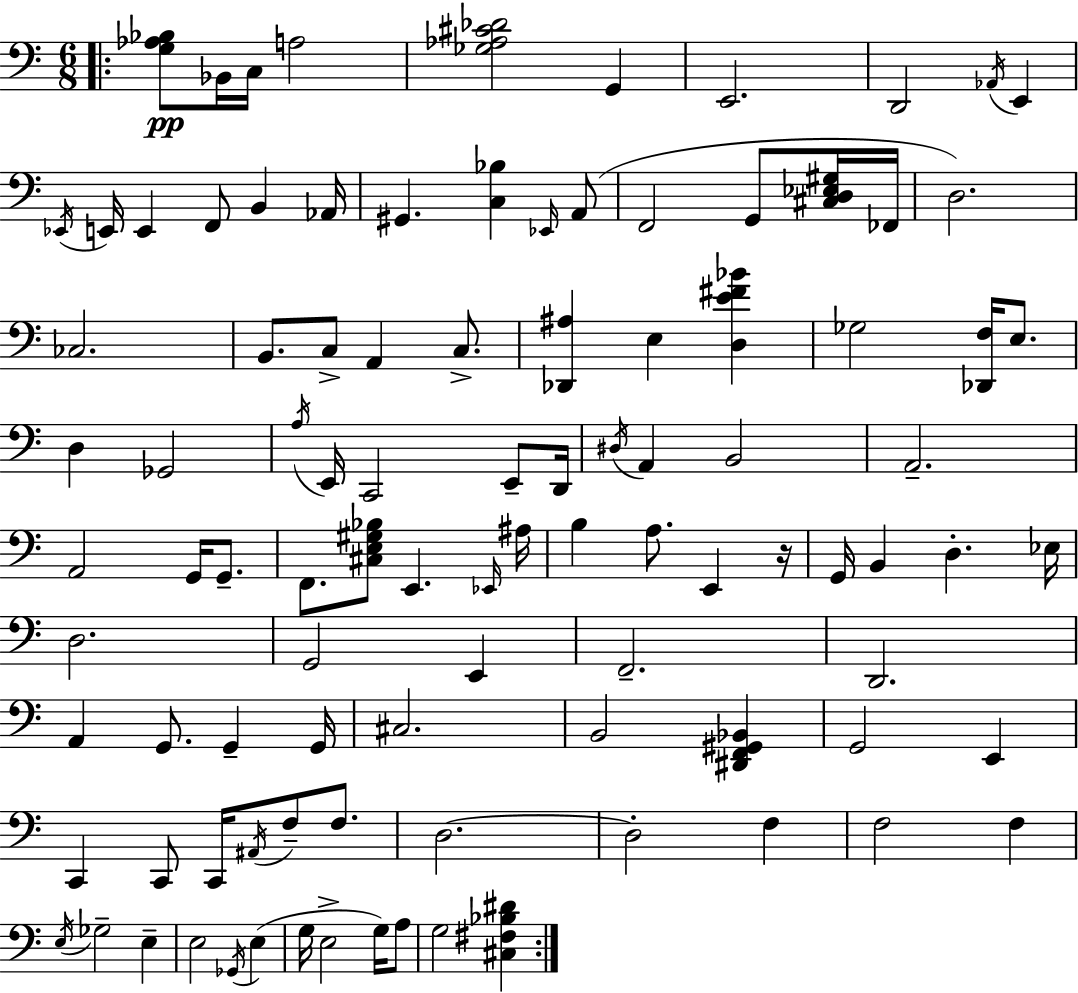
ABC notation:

X:1
T:
M:6/8
L:1/8
K:Am clef=bass
|: !pp![G,_A,_B,] _B,,/2 C,/2 =A,4 | [_G,_A,^C_D]4 =G,,2 | E,,6 | D,,4 {/_A,,/2} E,,2 |
{/_E,,/2} =E,,/2 =E,,2 F,, B,,2 _A,,/2 | ^G,,3 [C,_B,]2 {_E,,/2} (A,, | F,,4 G,, [^C,D,_E,^G,]/2 _F,,/2 | D,6) |
_C,6 | B,,3/2 !accent!C, A,,2 !accent!C,3/2 | [_D,,^A,]2 E,2 [=D,E^F_B]2 | _G,4 [_D,,F,]/2 E,3/2 |
D,2 _G,,4 | {/A,/2} E,,/2 C,,4 !tenuto!E,, D,,/2 | {/^D,/2} A,,2 B,,4 | !tenuto!A,,6 |
A,,4 G,,/2 !tenuto!G,,3/2 | F,,3/2 [^C,E,^G,_B,] E,,3 {_E,,/2} ^A,/2 | B,2 A,3/2 E,,2 z/2 | G,,/2 B,,2 .D,3 _E,/2 |
D,6 | G,,4 E,,2 | !tenuto!F,,6 | D,,6 |
A,,2 G,,3/2 !tenuto!G,,2 G,,/2 | ^C,6 | B,,4 [^D,,F,,^G,,_B,,]2 | G,,4 E,,2 |
C,,2 C,, C,,/2 {/^A,,/2} !tenuto!F, F,3/2 | D,6- | .D,4 F,2 | F,4 F,2 |
{/E,/2} !tenuto!_G,4 !tenuto!E,2 | E,4 {/_G,,/2} (E,2 | G,/2 !accent!E,4 G,/2) A, | G,4 [^C,^F,_B,^D]2 :|